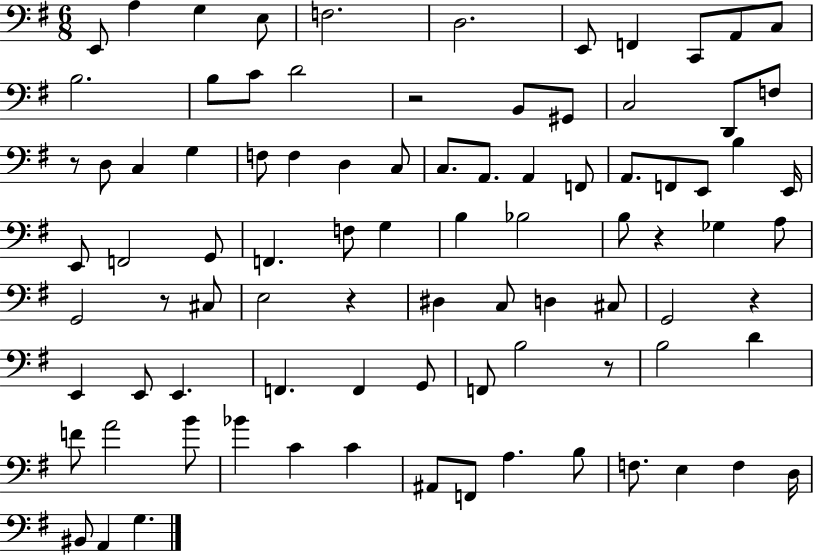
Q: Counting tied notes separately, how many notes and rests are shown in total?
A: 89